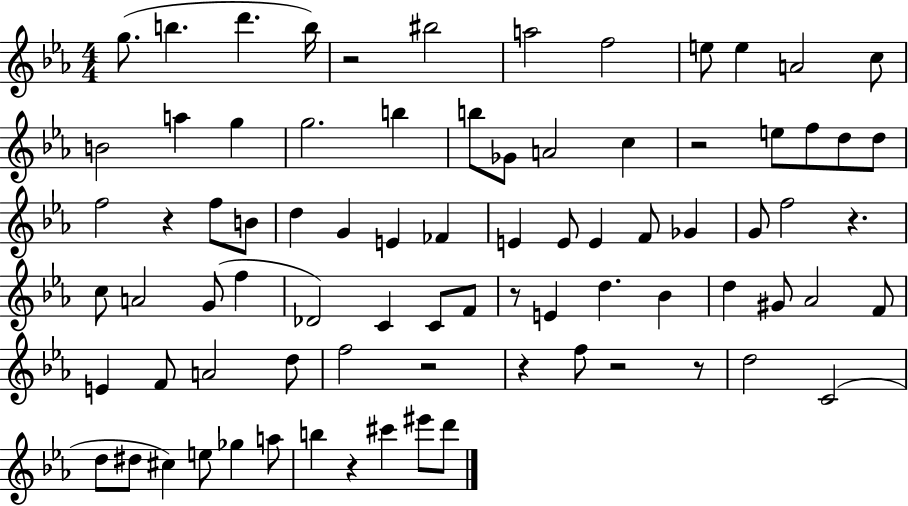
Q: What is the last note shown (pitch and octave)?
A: D6